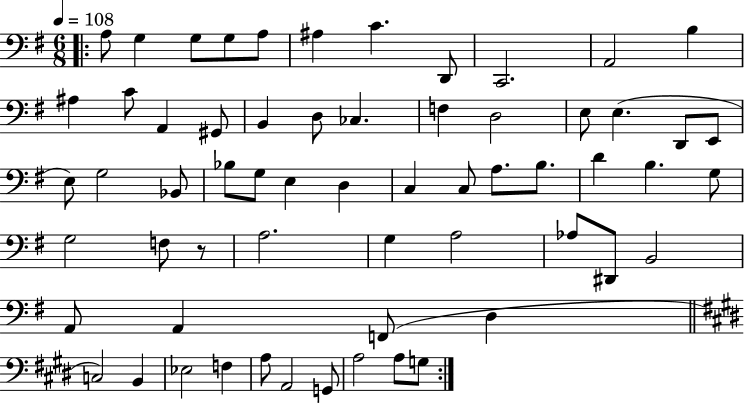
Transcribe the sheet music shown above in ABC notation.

X:1
T:
M:6/8
L:1/8
Q:1/4=108
K:G clef=bass
|: A, G,2 G, G, A, | ^A,2 C3 D,, | C,,6 | A,,4 B,2 |
^A,2 C =A,,2 ^G,, | B,,2 D, _C,3 | =F,2 D,4 | E, (E,3 D,, E,, |
E,) G,4 _B,, | _B, G, E,2 D,2 | C,2 C, A,3/2 B,3/2 | D2 B,3 G, |
G,4 =F, z | A,6 | G,2 A,4 | _A, ^D,, B,,4 |
A,, A,,2 (=F,, D,2 ||
K:E clef=bass
=C,4) B,,2 | _E,4 =F,2 | A, A,,4 =G,, | A,4 A, =G, :|